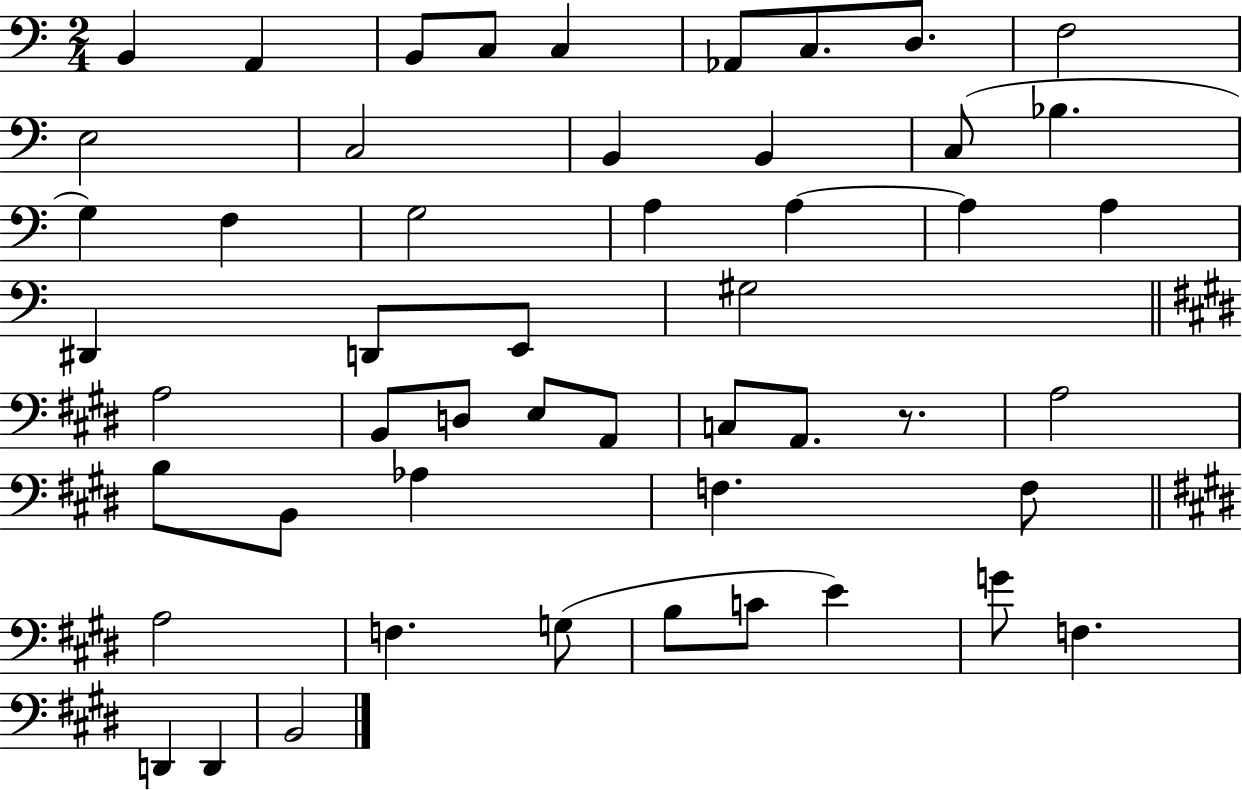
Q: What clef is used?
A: bass